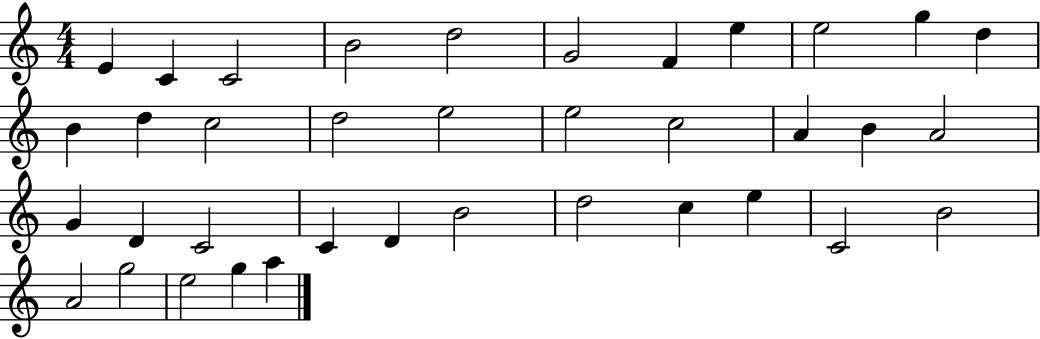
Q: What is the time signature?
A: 4/4